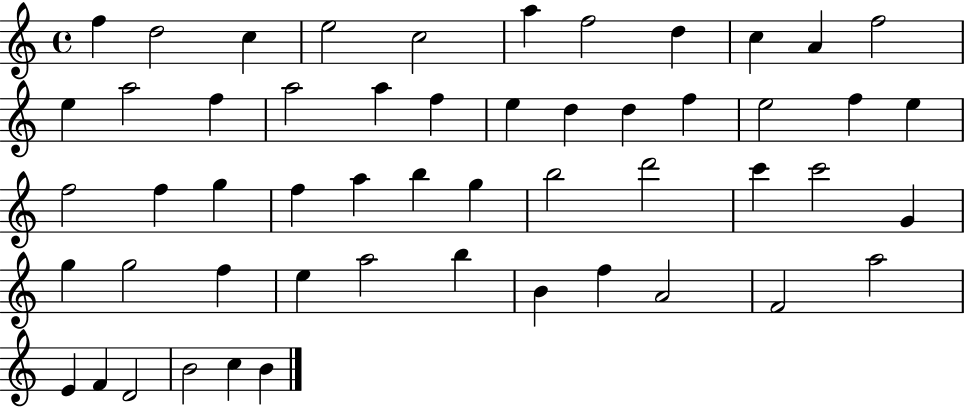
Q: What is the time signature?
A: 4/4